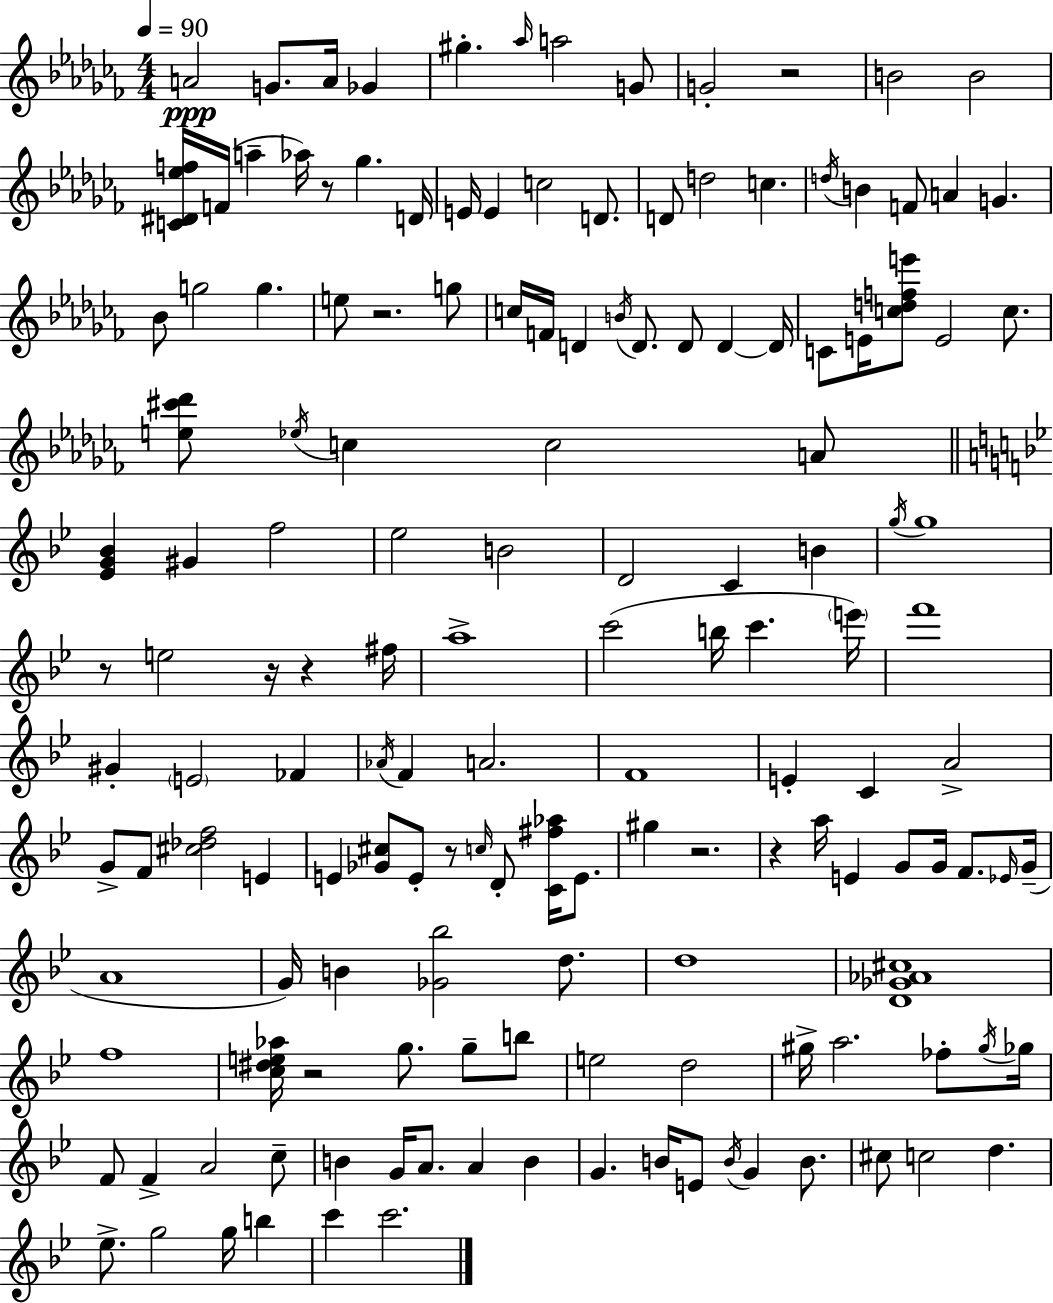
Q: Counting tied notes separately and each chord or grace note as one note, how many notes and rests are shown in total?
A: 152